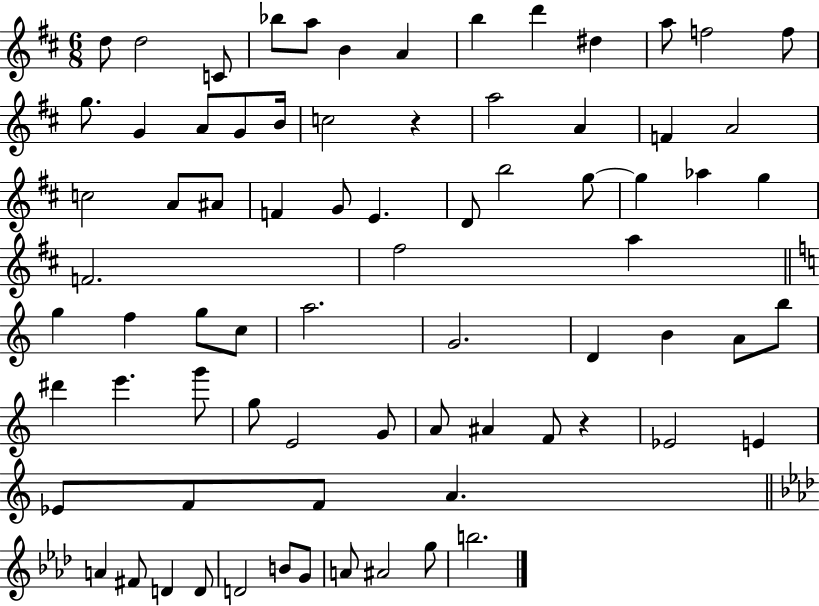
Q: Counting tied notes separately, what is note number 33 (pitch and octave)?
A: G5